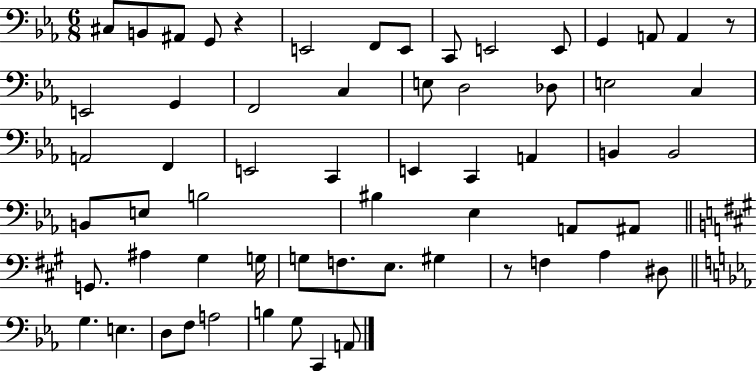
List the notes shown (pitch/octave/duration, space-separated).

C#3/e B2/e A#2/e G2/e R/q E2/h F2/e E2/e C2/e E2/h E2/e G2/q A2/e A2/q R/e E2/h G2/q F2/h C3/q E3/e D3/h Db3/e E3/h C3/q A2/h F2/q E2/h C2/q E2/q C2/q A2/q B2/q B2/h B2/e E3/e B3/h B#3/q Eb3/q A2/e A#2/e G2/e. A#3/q G#3/q G3/s G3/e F3/e. E3/e. G#3/q R/e F3/q A3/q D#3/e G3/q. E3/q. D3/e F3/e A3/h B3/q G3/e C2/q A2/e